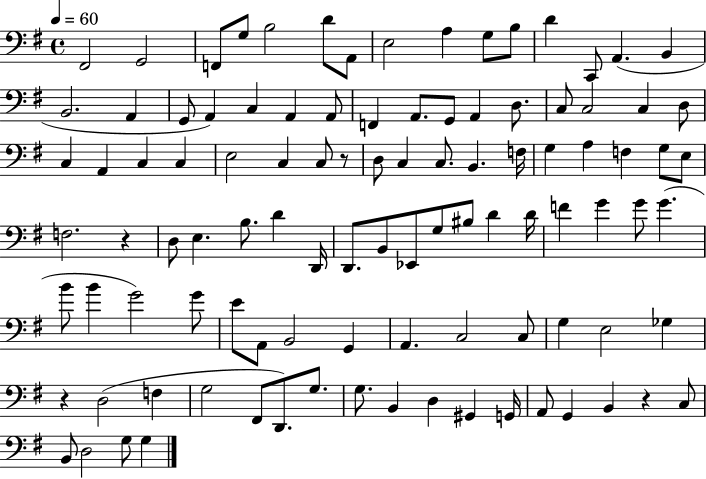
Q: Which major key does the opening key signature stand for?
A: G major